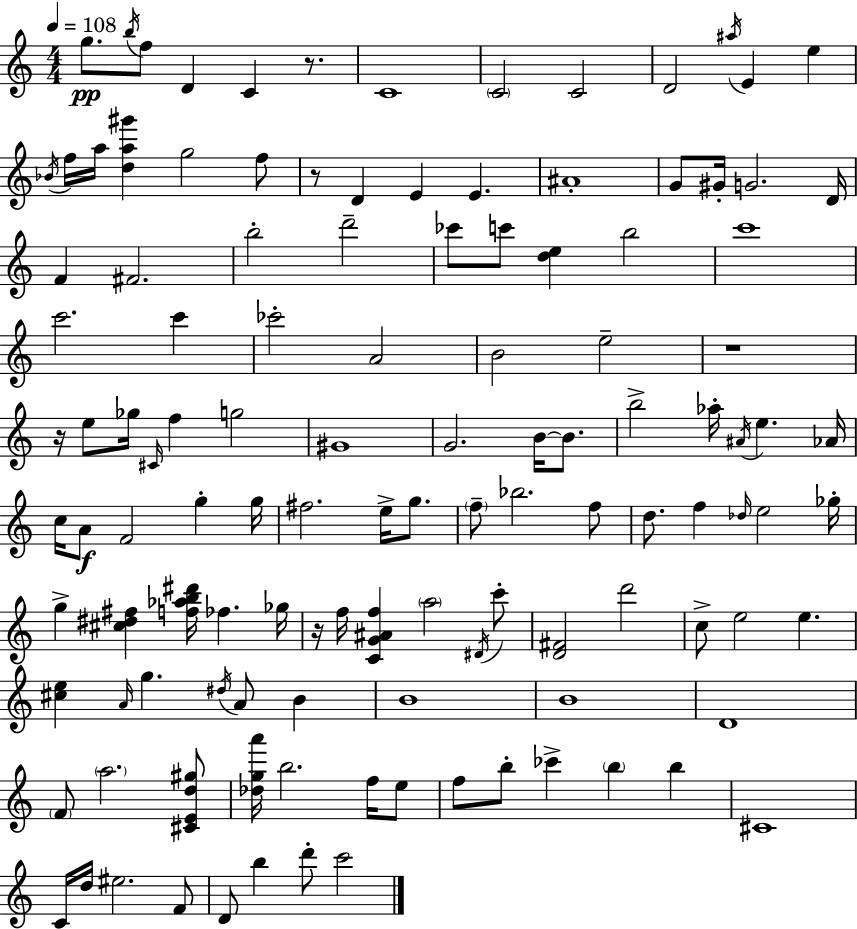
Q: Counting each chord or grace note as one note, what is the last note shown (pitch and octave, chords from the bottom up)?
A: C6